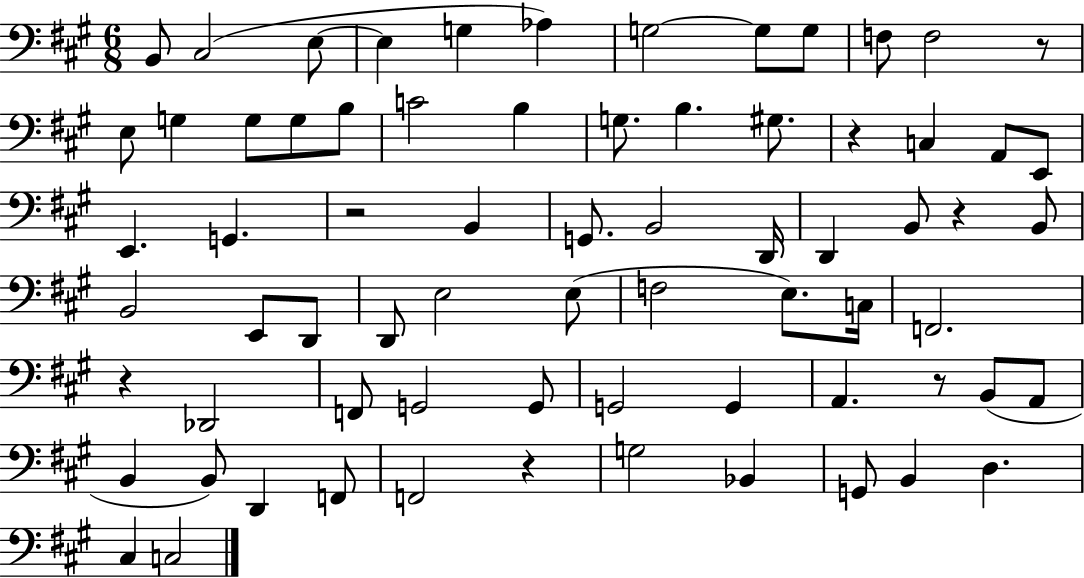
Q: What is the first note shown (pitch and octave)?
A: B2